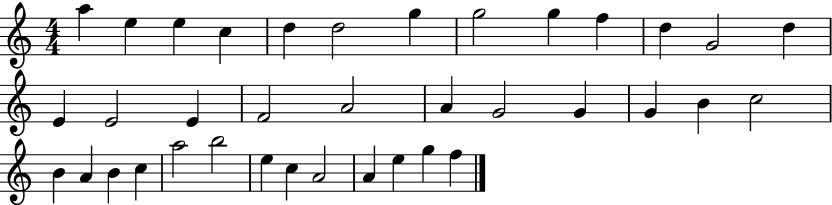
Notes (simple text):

A5/q E5/q E5/q C5/q D5/q D5/h G5/q G5/h G5/q F5/q D5/q G4/h D5/q E4/q E4/h E4/q F4/h A4/h A4/q G4/h G4/q G4/q B4/q C5/h B4/q A4/q B4/q C5/q A5/h B5/h E5/q C5/q A4/h A4/q E5/q G5/q F5/q